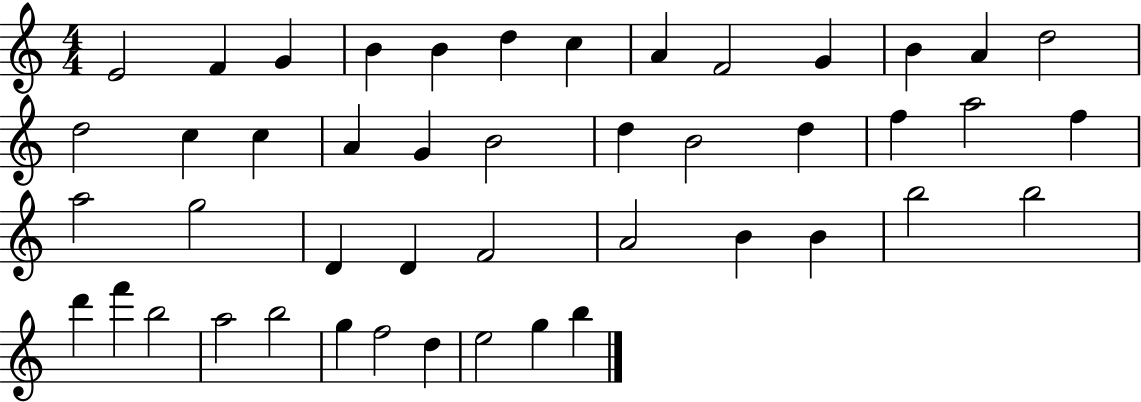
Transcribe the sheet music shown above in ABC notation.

X:1
T:
M:4/4
L:1/8
K:C
E4 F2 G2 | B2 B2 d2 c2 | A2 F4 G2 | B2 A2 d4 |
d4 c2 c2 | A2 G2 B4 | d2 B4 d2 | f2 a4 f2 |
a4 g4 | D2 D2 F4 | A4 B2 B2 | b4 b4 |
d'2 f'2 b4 | a4 b4 | g2 f4 d2 | e4 g2 b2 |]